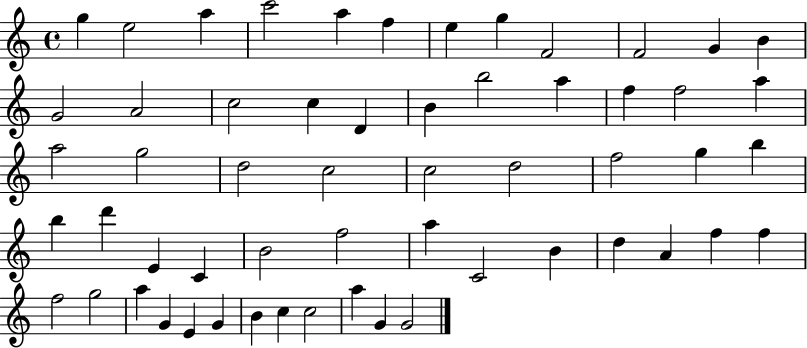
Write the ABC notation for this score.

X:1
T:
M:C
L:1/8
K:C
g2 e4 a2 | c'4 a2 f2 | e2 g2 F4 | F4 G2 B2 |
G4 A4 | c4 c2 D2 | B2 b4 a2 | f2 f4 a2 |
a4 g4 | d4 c4 | c4 d4 | f4 g2 b2 |
b2 d'2 E2 C2 | B4 f4 | a2 C4 B2 | d2 A2 f2 f2 |
f4 g4 | a2 G2 E2 G2 | B2 c2 c4 | a2 G2 G4 |]